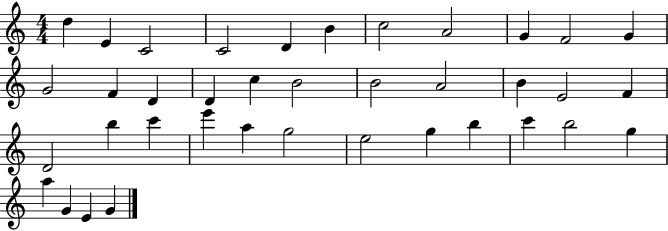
X:1
T:
M:4/4
L:1/8
K:C
d2 E2 C4 | C4 D2 B2 | c4 A4 | G2 F4 G2 |
G4 F2 D2 | D2 c2 B4 | B4 A4 | B2 E4 F2 |
D4 b2 c'2 | e'2 a2 g4 | e4 g2 b2 | c'2 b4 g2 |
a2 G2 E2 G2 |]